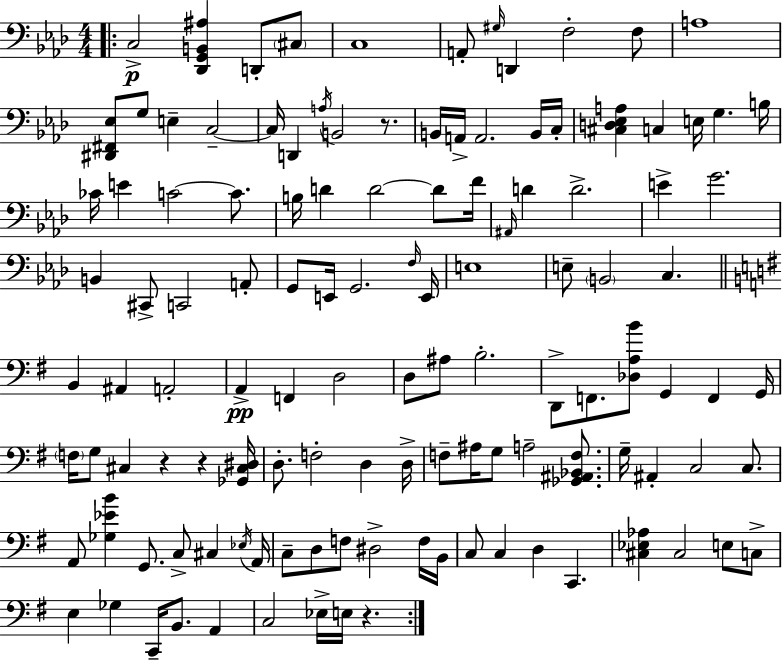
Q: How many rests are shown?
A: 4